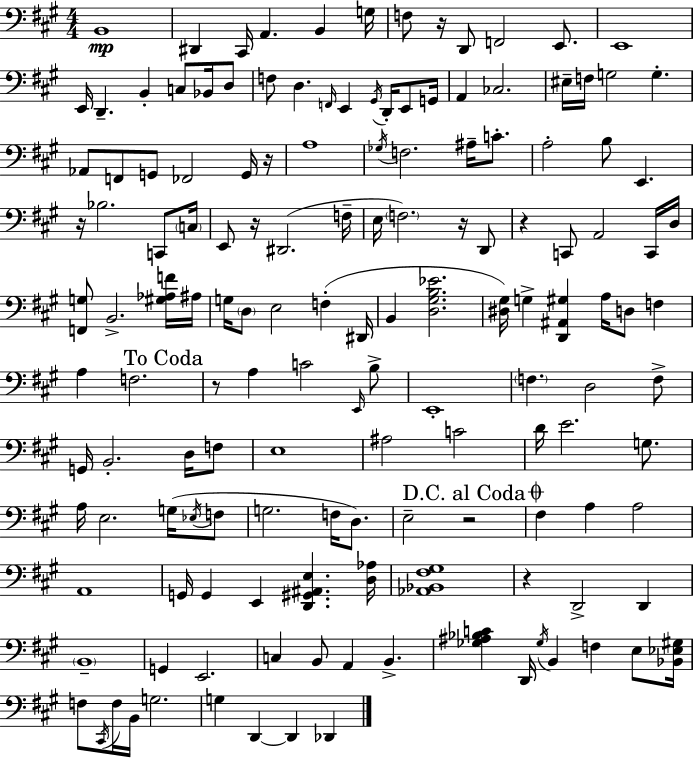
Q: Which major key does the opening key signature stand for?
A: A major